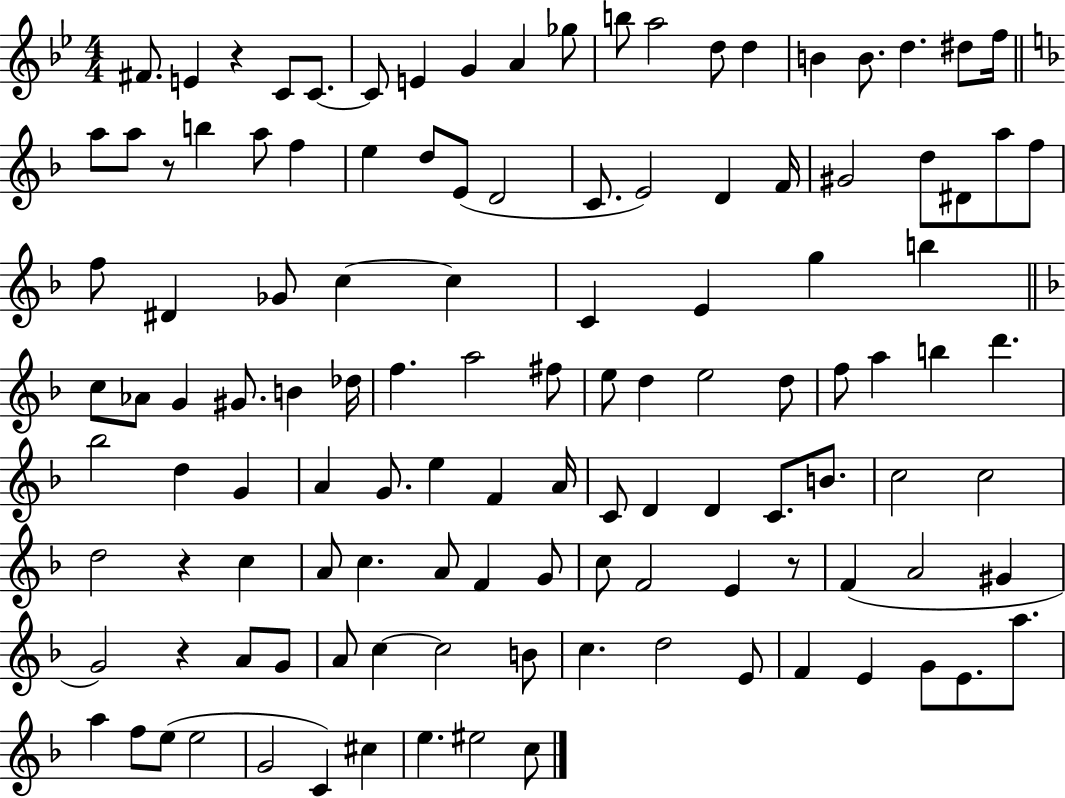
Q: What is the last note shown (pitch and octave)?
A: C5